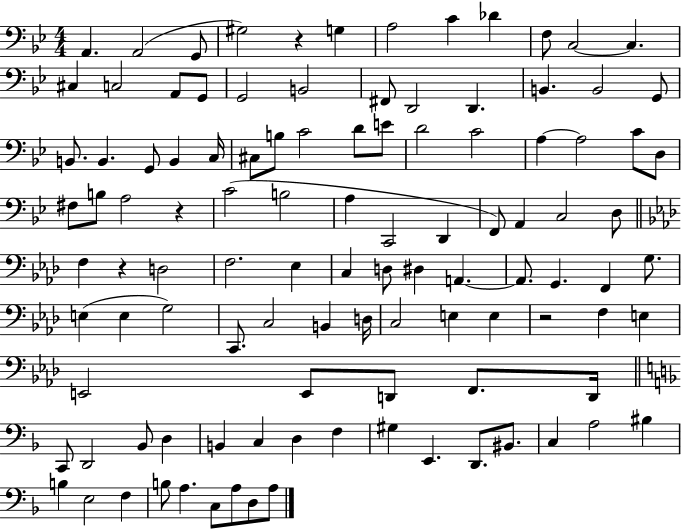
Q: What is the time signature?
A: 4/4